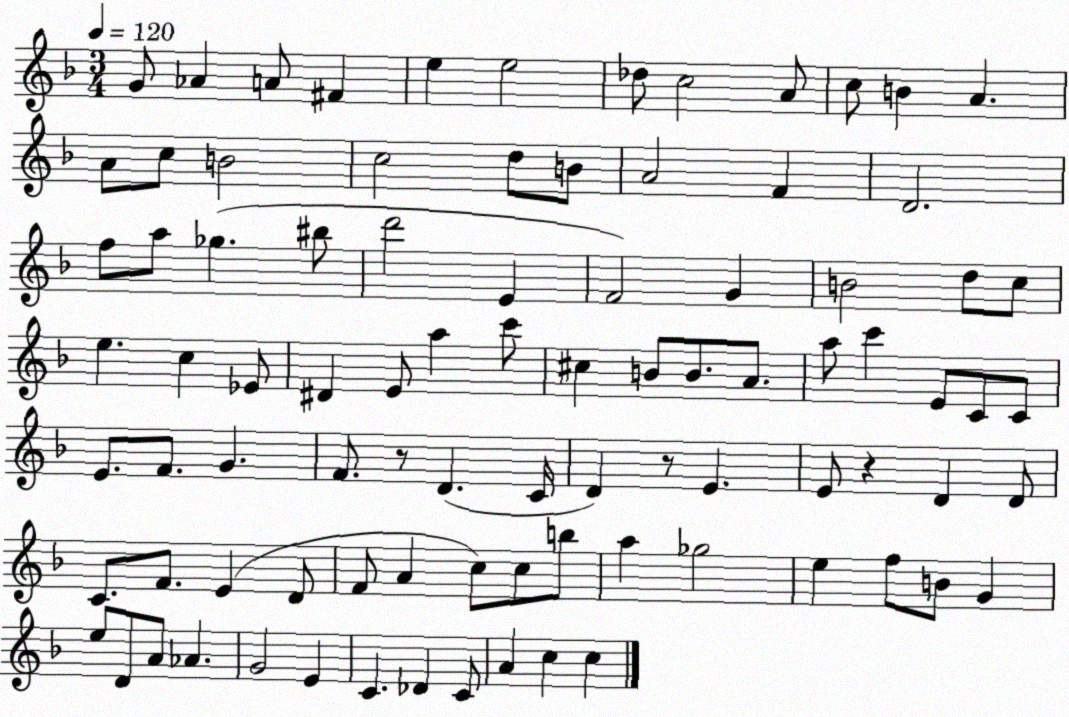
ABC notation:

X:1
T:
M:3/4
L:1/8
Q:1/4=120
K:F
G _A2 =A ^F2 | e2 e4 | _d c4 A | c =B2 A3 |
A c =B4 | c4 d =B | A4 F2 | D6 |
f a (_g3 ^b | d'4 E2 | F4) G2 | =B4 d c |
e3 c2 _E | ^D2 E a2 c' | ^c2 =B =B3/2 A3/2 | a c'2 E C C |
E3/2 F3/2 G3 | F3/2 z (D3 C/2 | D2) z E3 | E z2 D2 D |
C3/2 F3/2 (E2 D | F A2 c) c =b | a2 _g4 | e2 f =B G2 |
e D A _A3 | G4 E2 | C3 _D2 C | A2 c2 c2 |]